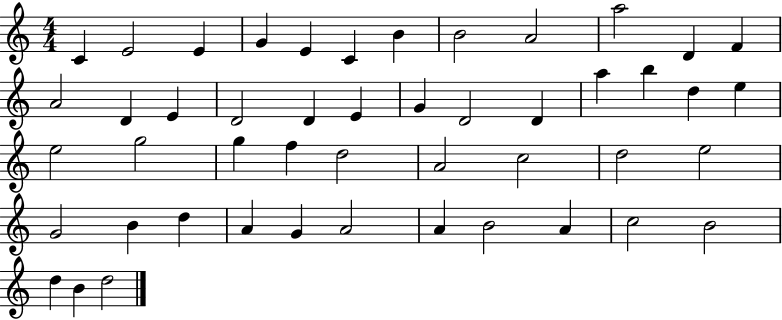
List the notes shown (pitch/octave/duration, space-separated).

C4/q E4/h E4/q G4/q E4/q C4/q B4/q B4/h A4/h A5/h D4/q F4/q A4/h D4/q E4/q D4/h D4/q E4/q G4/q D4/h D4/q A5/q B5/q D5/q E5/q E5/h G5/h G5/q F5/q D5/h A4/h C5/h D5/h E5/h G4/h B4/q D5/q A4/q G4/q A4/h A4/q B4/h A4/q C5/h B4/h D5/q B4/q D5/h